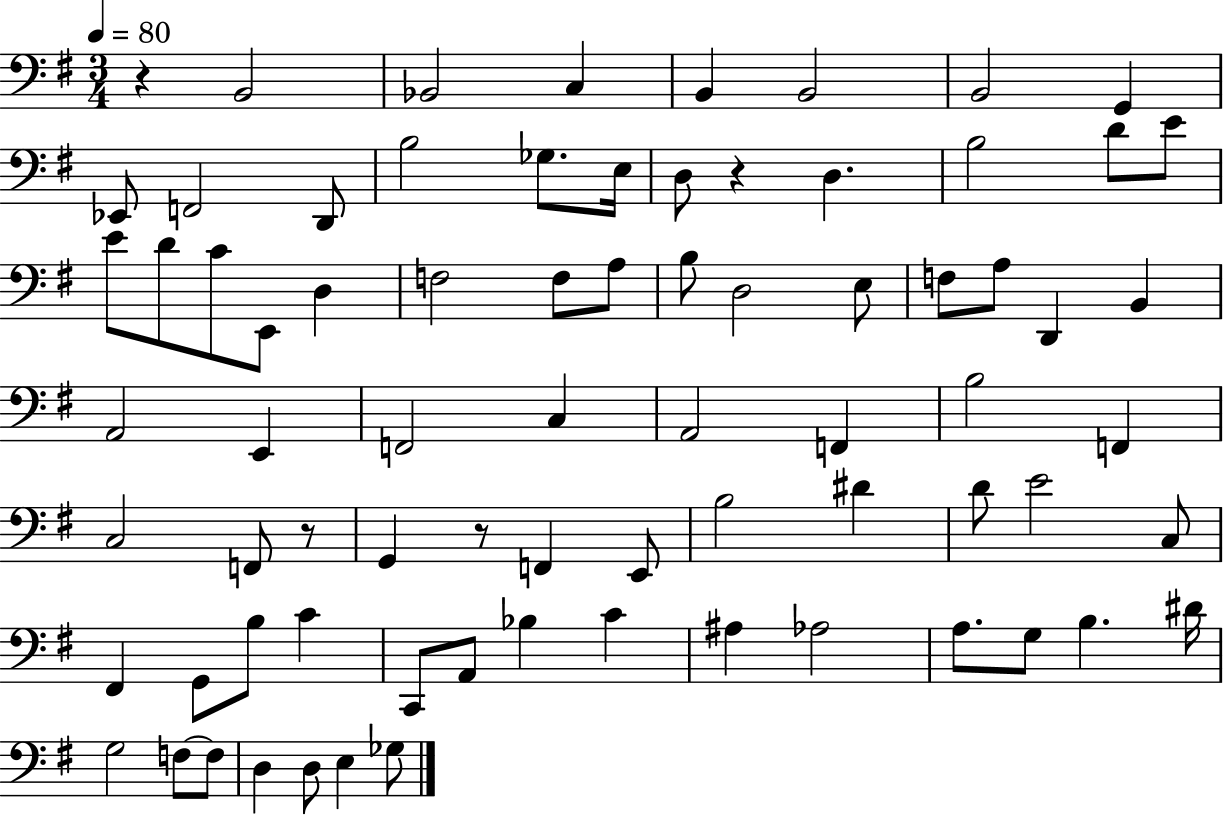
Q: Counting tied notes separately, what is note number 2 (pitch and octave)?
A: Bb2